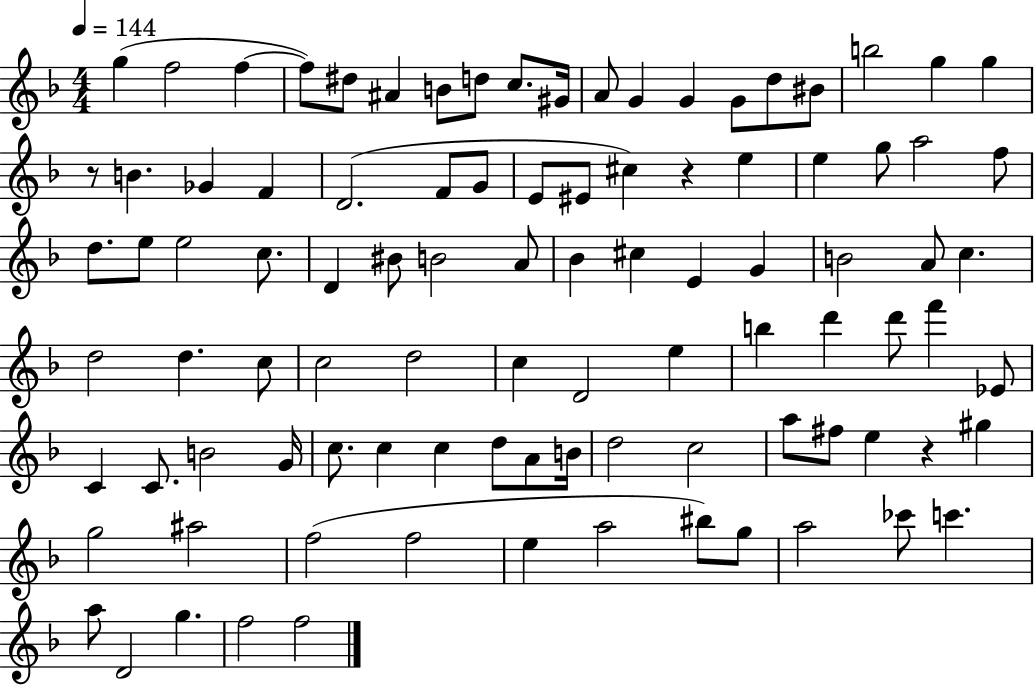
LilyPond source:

{
  \clef treble
  \numericTimeSignature
  \time 4/4
  \key f \major
  \tempo 4 = 144
  g''4( f''2 f''4~ | f''8) dis''8 ais'4 b'8 d''8 c''8. gis'16 | a'8 g'4 g'4 g'8 d''8 bis'8 | b''2 g''4 g''4 | \break r8 b'4. ges'4 f'4 | d'2.( f'8 g'8 | e'8 eis'8 cis''4) r4 e''4 | e''4 g''8 a''2 f''8 | \break d''8. e''8 e''2 c''8. | d'4 bis'8 b'2 a'8 | bes'4 cis''4 e'4 g'4 | b'2 a'8 c''4. | \break d''2 d''4. c''8 | c''2 d''2 | c''4 d'2 e''4 | b''4 d'''4 d'''8 f'''4 ees'8 | \break c'4 c'8. b'2 g'16 | c''8. c''4 c''4 d''8 a'8 b'16 | d''2 c''2 | a''8 fis''8 e''4 r4 gis''4 | \break g''2 ais''2 | f''2( f''2 | e''4 a''2 bis''8) g''8 | a''2 ces'''8 c'''4. | \break a''8 d'2 g''4. | f''2 f''2 | \bar "|."
}